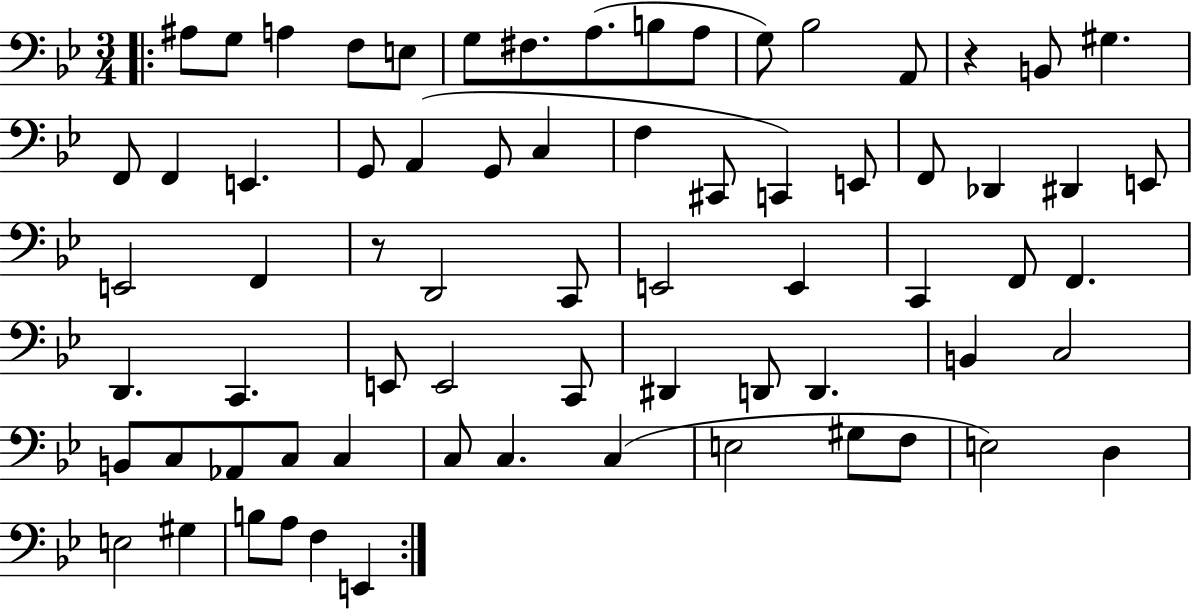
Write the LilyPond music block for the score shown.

{
  \clef bass
  \numericTimeSignature
  \time 3/4
  \key bes \major
  \repeat volta 2 { \bar ".|:" ais8 g8 a4 f8 e8 | g8 fis8. a8.( b8 a8 | g8) bes2 a,8 | r4 b,8 gis4. | \break f,8 f,4 e,4. | g,8 a,4( g,8 c4 | f4 cis,8 c,4) e,8 | f,8 des,4 dis,4 e,8 | \break e,2 f,4 | r8 d,2 c,8 | e,2 e,4 | c,4 f,8 f,4. | \break d,4. c,4. | e,8 e,2 c,8 | dis,4 d,8 d,4. | b,4 c2 | \break b,8 c8 aes,8 c8 c4 | c8 c4. c4( | e2 gis8 f8 | e2) d4 | \break e2 gis4 | b8 a8 f4 e,4 | }
}